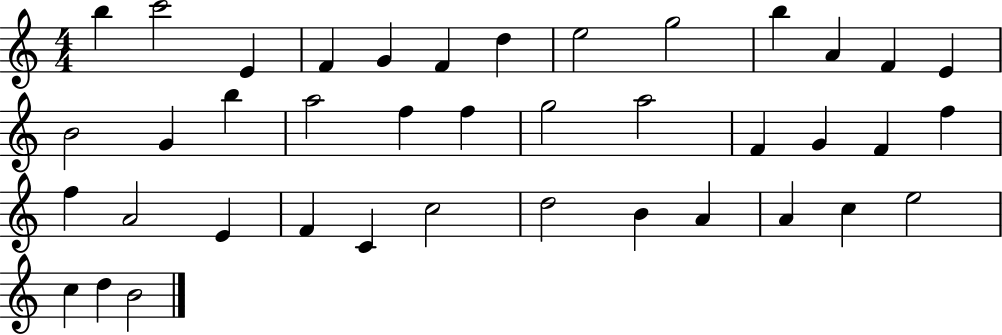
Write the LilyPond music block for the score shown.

{
  \clef treble
  \numericTimeSignature
  \time 4/4
  \key c \major
  b''4 c'''2 e'4 | f'4 g'4 f'4 d''4 | e''2 g''2 | b''4 a'4 f'4 e'4 | \break b'2 g'4 b''4 | a''2 f''4 f''4 | g''2 a''2 | f'4 g'4 f'4 f''4 | \break f''4 a'2 e'4 | f'4 c'4 c''2 | d''2 b'4 a'4 | a'4 c''4 e''2 | \break c''4 d''4 b'2 | \bar "|."
}